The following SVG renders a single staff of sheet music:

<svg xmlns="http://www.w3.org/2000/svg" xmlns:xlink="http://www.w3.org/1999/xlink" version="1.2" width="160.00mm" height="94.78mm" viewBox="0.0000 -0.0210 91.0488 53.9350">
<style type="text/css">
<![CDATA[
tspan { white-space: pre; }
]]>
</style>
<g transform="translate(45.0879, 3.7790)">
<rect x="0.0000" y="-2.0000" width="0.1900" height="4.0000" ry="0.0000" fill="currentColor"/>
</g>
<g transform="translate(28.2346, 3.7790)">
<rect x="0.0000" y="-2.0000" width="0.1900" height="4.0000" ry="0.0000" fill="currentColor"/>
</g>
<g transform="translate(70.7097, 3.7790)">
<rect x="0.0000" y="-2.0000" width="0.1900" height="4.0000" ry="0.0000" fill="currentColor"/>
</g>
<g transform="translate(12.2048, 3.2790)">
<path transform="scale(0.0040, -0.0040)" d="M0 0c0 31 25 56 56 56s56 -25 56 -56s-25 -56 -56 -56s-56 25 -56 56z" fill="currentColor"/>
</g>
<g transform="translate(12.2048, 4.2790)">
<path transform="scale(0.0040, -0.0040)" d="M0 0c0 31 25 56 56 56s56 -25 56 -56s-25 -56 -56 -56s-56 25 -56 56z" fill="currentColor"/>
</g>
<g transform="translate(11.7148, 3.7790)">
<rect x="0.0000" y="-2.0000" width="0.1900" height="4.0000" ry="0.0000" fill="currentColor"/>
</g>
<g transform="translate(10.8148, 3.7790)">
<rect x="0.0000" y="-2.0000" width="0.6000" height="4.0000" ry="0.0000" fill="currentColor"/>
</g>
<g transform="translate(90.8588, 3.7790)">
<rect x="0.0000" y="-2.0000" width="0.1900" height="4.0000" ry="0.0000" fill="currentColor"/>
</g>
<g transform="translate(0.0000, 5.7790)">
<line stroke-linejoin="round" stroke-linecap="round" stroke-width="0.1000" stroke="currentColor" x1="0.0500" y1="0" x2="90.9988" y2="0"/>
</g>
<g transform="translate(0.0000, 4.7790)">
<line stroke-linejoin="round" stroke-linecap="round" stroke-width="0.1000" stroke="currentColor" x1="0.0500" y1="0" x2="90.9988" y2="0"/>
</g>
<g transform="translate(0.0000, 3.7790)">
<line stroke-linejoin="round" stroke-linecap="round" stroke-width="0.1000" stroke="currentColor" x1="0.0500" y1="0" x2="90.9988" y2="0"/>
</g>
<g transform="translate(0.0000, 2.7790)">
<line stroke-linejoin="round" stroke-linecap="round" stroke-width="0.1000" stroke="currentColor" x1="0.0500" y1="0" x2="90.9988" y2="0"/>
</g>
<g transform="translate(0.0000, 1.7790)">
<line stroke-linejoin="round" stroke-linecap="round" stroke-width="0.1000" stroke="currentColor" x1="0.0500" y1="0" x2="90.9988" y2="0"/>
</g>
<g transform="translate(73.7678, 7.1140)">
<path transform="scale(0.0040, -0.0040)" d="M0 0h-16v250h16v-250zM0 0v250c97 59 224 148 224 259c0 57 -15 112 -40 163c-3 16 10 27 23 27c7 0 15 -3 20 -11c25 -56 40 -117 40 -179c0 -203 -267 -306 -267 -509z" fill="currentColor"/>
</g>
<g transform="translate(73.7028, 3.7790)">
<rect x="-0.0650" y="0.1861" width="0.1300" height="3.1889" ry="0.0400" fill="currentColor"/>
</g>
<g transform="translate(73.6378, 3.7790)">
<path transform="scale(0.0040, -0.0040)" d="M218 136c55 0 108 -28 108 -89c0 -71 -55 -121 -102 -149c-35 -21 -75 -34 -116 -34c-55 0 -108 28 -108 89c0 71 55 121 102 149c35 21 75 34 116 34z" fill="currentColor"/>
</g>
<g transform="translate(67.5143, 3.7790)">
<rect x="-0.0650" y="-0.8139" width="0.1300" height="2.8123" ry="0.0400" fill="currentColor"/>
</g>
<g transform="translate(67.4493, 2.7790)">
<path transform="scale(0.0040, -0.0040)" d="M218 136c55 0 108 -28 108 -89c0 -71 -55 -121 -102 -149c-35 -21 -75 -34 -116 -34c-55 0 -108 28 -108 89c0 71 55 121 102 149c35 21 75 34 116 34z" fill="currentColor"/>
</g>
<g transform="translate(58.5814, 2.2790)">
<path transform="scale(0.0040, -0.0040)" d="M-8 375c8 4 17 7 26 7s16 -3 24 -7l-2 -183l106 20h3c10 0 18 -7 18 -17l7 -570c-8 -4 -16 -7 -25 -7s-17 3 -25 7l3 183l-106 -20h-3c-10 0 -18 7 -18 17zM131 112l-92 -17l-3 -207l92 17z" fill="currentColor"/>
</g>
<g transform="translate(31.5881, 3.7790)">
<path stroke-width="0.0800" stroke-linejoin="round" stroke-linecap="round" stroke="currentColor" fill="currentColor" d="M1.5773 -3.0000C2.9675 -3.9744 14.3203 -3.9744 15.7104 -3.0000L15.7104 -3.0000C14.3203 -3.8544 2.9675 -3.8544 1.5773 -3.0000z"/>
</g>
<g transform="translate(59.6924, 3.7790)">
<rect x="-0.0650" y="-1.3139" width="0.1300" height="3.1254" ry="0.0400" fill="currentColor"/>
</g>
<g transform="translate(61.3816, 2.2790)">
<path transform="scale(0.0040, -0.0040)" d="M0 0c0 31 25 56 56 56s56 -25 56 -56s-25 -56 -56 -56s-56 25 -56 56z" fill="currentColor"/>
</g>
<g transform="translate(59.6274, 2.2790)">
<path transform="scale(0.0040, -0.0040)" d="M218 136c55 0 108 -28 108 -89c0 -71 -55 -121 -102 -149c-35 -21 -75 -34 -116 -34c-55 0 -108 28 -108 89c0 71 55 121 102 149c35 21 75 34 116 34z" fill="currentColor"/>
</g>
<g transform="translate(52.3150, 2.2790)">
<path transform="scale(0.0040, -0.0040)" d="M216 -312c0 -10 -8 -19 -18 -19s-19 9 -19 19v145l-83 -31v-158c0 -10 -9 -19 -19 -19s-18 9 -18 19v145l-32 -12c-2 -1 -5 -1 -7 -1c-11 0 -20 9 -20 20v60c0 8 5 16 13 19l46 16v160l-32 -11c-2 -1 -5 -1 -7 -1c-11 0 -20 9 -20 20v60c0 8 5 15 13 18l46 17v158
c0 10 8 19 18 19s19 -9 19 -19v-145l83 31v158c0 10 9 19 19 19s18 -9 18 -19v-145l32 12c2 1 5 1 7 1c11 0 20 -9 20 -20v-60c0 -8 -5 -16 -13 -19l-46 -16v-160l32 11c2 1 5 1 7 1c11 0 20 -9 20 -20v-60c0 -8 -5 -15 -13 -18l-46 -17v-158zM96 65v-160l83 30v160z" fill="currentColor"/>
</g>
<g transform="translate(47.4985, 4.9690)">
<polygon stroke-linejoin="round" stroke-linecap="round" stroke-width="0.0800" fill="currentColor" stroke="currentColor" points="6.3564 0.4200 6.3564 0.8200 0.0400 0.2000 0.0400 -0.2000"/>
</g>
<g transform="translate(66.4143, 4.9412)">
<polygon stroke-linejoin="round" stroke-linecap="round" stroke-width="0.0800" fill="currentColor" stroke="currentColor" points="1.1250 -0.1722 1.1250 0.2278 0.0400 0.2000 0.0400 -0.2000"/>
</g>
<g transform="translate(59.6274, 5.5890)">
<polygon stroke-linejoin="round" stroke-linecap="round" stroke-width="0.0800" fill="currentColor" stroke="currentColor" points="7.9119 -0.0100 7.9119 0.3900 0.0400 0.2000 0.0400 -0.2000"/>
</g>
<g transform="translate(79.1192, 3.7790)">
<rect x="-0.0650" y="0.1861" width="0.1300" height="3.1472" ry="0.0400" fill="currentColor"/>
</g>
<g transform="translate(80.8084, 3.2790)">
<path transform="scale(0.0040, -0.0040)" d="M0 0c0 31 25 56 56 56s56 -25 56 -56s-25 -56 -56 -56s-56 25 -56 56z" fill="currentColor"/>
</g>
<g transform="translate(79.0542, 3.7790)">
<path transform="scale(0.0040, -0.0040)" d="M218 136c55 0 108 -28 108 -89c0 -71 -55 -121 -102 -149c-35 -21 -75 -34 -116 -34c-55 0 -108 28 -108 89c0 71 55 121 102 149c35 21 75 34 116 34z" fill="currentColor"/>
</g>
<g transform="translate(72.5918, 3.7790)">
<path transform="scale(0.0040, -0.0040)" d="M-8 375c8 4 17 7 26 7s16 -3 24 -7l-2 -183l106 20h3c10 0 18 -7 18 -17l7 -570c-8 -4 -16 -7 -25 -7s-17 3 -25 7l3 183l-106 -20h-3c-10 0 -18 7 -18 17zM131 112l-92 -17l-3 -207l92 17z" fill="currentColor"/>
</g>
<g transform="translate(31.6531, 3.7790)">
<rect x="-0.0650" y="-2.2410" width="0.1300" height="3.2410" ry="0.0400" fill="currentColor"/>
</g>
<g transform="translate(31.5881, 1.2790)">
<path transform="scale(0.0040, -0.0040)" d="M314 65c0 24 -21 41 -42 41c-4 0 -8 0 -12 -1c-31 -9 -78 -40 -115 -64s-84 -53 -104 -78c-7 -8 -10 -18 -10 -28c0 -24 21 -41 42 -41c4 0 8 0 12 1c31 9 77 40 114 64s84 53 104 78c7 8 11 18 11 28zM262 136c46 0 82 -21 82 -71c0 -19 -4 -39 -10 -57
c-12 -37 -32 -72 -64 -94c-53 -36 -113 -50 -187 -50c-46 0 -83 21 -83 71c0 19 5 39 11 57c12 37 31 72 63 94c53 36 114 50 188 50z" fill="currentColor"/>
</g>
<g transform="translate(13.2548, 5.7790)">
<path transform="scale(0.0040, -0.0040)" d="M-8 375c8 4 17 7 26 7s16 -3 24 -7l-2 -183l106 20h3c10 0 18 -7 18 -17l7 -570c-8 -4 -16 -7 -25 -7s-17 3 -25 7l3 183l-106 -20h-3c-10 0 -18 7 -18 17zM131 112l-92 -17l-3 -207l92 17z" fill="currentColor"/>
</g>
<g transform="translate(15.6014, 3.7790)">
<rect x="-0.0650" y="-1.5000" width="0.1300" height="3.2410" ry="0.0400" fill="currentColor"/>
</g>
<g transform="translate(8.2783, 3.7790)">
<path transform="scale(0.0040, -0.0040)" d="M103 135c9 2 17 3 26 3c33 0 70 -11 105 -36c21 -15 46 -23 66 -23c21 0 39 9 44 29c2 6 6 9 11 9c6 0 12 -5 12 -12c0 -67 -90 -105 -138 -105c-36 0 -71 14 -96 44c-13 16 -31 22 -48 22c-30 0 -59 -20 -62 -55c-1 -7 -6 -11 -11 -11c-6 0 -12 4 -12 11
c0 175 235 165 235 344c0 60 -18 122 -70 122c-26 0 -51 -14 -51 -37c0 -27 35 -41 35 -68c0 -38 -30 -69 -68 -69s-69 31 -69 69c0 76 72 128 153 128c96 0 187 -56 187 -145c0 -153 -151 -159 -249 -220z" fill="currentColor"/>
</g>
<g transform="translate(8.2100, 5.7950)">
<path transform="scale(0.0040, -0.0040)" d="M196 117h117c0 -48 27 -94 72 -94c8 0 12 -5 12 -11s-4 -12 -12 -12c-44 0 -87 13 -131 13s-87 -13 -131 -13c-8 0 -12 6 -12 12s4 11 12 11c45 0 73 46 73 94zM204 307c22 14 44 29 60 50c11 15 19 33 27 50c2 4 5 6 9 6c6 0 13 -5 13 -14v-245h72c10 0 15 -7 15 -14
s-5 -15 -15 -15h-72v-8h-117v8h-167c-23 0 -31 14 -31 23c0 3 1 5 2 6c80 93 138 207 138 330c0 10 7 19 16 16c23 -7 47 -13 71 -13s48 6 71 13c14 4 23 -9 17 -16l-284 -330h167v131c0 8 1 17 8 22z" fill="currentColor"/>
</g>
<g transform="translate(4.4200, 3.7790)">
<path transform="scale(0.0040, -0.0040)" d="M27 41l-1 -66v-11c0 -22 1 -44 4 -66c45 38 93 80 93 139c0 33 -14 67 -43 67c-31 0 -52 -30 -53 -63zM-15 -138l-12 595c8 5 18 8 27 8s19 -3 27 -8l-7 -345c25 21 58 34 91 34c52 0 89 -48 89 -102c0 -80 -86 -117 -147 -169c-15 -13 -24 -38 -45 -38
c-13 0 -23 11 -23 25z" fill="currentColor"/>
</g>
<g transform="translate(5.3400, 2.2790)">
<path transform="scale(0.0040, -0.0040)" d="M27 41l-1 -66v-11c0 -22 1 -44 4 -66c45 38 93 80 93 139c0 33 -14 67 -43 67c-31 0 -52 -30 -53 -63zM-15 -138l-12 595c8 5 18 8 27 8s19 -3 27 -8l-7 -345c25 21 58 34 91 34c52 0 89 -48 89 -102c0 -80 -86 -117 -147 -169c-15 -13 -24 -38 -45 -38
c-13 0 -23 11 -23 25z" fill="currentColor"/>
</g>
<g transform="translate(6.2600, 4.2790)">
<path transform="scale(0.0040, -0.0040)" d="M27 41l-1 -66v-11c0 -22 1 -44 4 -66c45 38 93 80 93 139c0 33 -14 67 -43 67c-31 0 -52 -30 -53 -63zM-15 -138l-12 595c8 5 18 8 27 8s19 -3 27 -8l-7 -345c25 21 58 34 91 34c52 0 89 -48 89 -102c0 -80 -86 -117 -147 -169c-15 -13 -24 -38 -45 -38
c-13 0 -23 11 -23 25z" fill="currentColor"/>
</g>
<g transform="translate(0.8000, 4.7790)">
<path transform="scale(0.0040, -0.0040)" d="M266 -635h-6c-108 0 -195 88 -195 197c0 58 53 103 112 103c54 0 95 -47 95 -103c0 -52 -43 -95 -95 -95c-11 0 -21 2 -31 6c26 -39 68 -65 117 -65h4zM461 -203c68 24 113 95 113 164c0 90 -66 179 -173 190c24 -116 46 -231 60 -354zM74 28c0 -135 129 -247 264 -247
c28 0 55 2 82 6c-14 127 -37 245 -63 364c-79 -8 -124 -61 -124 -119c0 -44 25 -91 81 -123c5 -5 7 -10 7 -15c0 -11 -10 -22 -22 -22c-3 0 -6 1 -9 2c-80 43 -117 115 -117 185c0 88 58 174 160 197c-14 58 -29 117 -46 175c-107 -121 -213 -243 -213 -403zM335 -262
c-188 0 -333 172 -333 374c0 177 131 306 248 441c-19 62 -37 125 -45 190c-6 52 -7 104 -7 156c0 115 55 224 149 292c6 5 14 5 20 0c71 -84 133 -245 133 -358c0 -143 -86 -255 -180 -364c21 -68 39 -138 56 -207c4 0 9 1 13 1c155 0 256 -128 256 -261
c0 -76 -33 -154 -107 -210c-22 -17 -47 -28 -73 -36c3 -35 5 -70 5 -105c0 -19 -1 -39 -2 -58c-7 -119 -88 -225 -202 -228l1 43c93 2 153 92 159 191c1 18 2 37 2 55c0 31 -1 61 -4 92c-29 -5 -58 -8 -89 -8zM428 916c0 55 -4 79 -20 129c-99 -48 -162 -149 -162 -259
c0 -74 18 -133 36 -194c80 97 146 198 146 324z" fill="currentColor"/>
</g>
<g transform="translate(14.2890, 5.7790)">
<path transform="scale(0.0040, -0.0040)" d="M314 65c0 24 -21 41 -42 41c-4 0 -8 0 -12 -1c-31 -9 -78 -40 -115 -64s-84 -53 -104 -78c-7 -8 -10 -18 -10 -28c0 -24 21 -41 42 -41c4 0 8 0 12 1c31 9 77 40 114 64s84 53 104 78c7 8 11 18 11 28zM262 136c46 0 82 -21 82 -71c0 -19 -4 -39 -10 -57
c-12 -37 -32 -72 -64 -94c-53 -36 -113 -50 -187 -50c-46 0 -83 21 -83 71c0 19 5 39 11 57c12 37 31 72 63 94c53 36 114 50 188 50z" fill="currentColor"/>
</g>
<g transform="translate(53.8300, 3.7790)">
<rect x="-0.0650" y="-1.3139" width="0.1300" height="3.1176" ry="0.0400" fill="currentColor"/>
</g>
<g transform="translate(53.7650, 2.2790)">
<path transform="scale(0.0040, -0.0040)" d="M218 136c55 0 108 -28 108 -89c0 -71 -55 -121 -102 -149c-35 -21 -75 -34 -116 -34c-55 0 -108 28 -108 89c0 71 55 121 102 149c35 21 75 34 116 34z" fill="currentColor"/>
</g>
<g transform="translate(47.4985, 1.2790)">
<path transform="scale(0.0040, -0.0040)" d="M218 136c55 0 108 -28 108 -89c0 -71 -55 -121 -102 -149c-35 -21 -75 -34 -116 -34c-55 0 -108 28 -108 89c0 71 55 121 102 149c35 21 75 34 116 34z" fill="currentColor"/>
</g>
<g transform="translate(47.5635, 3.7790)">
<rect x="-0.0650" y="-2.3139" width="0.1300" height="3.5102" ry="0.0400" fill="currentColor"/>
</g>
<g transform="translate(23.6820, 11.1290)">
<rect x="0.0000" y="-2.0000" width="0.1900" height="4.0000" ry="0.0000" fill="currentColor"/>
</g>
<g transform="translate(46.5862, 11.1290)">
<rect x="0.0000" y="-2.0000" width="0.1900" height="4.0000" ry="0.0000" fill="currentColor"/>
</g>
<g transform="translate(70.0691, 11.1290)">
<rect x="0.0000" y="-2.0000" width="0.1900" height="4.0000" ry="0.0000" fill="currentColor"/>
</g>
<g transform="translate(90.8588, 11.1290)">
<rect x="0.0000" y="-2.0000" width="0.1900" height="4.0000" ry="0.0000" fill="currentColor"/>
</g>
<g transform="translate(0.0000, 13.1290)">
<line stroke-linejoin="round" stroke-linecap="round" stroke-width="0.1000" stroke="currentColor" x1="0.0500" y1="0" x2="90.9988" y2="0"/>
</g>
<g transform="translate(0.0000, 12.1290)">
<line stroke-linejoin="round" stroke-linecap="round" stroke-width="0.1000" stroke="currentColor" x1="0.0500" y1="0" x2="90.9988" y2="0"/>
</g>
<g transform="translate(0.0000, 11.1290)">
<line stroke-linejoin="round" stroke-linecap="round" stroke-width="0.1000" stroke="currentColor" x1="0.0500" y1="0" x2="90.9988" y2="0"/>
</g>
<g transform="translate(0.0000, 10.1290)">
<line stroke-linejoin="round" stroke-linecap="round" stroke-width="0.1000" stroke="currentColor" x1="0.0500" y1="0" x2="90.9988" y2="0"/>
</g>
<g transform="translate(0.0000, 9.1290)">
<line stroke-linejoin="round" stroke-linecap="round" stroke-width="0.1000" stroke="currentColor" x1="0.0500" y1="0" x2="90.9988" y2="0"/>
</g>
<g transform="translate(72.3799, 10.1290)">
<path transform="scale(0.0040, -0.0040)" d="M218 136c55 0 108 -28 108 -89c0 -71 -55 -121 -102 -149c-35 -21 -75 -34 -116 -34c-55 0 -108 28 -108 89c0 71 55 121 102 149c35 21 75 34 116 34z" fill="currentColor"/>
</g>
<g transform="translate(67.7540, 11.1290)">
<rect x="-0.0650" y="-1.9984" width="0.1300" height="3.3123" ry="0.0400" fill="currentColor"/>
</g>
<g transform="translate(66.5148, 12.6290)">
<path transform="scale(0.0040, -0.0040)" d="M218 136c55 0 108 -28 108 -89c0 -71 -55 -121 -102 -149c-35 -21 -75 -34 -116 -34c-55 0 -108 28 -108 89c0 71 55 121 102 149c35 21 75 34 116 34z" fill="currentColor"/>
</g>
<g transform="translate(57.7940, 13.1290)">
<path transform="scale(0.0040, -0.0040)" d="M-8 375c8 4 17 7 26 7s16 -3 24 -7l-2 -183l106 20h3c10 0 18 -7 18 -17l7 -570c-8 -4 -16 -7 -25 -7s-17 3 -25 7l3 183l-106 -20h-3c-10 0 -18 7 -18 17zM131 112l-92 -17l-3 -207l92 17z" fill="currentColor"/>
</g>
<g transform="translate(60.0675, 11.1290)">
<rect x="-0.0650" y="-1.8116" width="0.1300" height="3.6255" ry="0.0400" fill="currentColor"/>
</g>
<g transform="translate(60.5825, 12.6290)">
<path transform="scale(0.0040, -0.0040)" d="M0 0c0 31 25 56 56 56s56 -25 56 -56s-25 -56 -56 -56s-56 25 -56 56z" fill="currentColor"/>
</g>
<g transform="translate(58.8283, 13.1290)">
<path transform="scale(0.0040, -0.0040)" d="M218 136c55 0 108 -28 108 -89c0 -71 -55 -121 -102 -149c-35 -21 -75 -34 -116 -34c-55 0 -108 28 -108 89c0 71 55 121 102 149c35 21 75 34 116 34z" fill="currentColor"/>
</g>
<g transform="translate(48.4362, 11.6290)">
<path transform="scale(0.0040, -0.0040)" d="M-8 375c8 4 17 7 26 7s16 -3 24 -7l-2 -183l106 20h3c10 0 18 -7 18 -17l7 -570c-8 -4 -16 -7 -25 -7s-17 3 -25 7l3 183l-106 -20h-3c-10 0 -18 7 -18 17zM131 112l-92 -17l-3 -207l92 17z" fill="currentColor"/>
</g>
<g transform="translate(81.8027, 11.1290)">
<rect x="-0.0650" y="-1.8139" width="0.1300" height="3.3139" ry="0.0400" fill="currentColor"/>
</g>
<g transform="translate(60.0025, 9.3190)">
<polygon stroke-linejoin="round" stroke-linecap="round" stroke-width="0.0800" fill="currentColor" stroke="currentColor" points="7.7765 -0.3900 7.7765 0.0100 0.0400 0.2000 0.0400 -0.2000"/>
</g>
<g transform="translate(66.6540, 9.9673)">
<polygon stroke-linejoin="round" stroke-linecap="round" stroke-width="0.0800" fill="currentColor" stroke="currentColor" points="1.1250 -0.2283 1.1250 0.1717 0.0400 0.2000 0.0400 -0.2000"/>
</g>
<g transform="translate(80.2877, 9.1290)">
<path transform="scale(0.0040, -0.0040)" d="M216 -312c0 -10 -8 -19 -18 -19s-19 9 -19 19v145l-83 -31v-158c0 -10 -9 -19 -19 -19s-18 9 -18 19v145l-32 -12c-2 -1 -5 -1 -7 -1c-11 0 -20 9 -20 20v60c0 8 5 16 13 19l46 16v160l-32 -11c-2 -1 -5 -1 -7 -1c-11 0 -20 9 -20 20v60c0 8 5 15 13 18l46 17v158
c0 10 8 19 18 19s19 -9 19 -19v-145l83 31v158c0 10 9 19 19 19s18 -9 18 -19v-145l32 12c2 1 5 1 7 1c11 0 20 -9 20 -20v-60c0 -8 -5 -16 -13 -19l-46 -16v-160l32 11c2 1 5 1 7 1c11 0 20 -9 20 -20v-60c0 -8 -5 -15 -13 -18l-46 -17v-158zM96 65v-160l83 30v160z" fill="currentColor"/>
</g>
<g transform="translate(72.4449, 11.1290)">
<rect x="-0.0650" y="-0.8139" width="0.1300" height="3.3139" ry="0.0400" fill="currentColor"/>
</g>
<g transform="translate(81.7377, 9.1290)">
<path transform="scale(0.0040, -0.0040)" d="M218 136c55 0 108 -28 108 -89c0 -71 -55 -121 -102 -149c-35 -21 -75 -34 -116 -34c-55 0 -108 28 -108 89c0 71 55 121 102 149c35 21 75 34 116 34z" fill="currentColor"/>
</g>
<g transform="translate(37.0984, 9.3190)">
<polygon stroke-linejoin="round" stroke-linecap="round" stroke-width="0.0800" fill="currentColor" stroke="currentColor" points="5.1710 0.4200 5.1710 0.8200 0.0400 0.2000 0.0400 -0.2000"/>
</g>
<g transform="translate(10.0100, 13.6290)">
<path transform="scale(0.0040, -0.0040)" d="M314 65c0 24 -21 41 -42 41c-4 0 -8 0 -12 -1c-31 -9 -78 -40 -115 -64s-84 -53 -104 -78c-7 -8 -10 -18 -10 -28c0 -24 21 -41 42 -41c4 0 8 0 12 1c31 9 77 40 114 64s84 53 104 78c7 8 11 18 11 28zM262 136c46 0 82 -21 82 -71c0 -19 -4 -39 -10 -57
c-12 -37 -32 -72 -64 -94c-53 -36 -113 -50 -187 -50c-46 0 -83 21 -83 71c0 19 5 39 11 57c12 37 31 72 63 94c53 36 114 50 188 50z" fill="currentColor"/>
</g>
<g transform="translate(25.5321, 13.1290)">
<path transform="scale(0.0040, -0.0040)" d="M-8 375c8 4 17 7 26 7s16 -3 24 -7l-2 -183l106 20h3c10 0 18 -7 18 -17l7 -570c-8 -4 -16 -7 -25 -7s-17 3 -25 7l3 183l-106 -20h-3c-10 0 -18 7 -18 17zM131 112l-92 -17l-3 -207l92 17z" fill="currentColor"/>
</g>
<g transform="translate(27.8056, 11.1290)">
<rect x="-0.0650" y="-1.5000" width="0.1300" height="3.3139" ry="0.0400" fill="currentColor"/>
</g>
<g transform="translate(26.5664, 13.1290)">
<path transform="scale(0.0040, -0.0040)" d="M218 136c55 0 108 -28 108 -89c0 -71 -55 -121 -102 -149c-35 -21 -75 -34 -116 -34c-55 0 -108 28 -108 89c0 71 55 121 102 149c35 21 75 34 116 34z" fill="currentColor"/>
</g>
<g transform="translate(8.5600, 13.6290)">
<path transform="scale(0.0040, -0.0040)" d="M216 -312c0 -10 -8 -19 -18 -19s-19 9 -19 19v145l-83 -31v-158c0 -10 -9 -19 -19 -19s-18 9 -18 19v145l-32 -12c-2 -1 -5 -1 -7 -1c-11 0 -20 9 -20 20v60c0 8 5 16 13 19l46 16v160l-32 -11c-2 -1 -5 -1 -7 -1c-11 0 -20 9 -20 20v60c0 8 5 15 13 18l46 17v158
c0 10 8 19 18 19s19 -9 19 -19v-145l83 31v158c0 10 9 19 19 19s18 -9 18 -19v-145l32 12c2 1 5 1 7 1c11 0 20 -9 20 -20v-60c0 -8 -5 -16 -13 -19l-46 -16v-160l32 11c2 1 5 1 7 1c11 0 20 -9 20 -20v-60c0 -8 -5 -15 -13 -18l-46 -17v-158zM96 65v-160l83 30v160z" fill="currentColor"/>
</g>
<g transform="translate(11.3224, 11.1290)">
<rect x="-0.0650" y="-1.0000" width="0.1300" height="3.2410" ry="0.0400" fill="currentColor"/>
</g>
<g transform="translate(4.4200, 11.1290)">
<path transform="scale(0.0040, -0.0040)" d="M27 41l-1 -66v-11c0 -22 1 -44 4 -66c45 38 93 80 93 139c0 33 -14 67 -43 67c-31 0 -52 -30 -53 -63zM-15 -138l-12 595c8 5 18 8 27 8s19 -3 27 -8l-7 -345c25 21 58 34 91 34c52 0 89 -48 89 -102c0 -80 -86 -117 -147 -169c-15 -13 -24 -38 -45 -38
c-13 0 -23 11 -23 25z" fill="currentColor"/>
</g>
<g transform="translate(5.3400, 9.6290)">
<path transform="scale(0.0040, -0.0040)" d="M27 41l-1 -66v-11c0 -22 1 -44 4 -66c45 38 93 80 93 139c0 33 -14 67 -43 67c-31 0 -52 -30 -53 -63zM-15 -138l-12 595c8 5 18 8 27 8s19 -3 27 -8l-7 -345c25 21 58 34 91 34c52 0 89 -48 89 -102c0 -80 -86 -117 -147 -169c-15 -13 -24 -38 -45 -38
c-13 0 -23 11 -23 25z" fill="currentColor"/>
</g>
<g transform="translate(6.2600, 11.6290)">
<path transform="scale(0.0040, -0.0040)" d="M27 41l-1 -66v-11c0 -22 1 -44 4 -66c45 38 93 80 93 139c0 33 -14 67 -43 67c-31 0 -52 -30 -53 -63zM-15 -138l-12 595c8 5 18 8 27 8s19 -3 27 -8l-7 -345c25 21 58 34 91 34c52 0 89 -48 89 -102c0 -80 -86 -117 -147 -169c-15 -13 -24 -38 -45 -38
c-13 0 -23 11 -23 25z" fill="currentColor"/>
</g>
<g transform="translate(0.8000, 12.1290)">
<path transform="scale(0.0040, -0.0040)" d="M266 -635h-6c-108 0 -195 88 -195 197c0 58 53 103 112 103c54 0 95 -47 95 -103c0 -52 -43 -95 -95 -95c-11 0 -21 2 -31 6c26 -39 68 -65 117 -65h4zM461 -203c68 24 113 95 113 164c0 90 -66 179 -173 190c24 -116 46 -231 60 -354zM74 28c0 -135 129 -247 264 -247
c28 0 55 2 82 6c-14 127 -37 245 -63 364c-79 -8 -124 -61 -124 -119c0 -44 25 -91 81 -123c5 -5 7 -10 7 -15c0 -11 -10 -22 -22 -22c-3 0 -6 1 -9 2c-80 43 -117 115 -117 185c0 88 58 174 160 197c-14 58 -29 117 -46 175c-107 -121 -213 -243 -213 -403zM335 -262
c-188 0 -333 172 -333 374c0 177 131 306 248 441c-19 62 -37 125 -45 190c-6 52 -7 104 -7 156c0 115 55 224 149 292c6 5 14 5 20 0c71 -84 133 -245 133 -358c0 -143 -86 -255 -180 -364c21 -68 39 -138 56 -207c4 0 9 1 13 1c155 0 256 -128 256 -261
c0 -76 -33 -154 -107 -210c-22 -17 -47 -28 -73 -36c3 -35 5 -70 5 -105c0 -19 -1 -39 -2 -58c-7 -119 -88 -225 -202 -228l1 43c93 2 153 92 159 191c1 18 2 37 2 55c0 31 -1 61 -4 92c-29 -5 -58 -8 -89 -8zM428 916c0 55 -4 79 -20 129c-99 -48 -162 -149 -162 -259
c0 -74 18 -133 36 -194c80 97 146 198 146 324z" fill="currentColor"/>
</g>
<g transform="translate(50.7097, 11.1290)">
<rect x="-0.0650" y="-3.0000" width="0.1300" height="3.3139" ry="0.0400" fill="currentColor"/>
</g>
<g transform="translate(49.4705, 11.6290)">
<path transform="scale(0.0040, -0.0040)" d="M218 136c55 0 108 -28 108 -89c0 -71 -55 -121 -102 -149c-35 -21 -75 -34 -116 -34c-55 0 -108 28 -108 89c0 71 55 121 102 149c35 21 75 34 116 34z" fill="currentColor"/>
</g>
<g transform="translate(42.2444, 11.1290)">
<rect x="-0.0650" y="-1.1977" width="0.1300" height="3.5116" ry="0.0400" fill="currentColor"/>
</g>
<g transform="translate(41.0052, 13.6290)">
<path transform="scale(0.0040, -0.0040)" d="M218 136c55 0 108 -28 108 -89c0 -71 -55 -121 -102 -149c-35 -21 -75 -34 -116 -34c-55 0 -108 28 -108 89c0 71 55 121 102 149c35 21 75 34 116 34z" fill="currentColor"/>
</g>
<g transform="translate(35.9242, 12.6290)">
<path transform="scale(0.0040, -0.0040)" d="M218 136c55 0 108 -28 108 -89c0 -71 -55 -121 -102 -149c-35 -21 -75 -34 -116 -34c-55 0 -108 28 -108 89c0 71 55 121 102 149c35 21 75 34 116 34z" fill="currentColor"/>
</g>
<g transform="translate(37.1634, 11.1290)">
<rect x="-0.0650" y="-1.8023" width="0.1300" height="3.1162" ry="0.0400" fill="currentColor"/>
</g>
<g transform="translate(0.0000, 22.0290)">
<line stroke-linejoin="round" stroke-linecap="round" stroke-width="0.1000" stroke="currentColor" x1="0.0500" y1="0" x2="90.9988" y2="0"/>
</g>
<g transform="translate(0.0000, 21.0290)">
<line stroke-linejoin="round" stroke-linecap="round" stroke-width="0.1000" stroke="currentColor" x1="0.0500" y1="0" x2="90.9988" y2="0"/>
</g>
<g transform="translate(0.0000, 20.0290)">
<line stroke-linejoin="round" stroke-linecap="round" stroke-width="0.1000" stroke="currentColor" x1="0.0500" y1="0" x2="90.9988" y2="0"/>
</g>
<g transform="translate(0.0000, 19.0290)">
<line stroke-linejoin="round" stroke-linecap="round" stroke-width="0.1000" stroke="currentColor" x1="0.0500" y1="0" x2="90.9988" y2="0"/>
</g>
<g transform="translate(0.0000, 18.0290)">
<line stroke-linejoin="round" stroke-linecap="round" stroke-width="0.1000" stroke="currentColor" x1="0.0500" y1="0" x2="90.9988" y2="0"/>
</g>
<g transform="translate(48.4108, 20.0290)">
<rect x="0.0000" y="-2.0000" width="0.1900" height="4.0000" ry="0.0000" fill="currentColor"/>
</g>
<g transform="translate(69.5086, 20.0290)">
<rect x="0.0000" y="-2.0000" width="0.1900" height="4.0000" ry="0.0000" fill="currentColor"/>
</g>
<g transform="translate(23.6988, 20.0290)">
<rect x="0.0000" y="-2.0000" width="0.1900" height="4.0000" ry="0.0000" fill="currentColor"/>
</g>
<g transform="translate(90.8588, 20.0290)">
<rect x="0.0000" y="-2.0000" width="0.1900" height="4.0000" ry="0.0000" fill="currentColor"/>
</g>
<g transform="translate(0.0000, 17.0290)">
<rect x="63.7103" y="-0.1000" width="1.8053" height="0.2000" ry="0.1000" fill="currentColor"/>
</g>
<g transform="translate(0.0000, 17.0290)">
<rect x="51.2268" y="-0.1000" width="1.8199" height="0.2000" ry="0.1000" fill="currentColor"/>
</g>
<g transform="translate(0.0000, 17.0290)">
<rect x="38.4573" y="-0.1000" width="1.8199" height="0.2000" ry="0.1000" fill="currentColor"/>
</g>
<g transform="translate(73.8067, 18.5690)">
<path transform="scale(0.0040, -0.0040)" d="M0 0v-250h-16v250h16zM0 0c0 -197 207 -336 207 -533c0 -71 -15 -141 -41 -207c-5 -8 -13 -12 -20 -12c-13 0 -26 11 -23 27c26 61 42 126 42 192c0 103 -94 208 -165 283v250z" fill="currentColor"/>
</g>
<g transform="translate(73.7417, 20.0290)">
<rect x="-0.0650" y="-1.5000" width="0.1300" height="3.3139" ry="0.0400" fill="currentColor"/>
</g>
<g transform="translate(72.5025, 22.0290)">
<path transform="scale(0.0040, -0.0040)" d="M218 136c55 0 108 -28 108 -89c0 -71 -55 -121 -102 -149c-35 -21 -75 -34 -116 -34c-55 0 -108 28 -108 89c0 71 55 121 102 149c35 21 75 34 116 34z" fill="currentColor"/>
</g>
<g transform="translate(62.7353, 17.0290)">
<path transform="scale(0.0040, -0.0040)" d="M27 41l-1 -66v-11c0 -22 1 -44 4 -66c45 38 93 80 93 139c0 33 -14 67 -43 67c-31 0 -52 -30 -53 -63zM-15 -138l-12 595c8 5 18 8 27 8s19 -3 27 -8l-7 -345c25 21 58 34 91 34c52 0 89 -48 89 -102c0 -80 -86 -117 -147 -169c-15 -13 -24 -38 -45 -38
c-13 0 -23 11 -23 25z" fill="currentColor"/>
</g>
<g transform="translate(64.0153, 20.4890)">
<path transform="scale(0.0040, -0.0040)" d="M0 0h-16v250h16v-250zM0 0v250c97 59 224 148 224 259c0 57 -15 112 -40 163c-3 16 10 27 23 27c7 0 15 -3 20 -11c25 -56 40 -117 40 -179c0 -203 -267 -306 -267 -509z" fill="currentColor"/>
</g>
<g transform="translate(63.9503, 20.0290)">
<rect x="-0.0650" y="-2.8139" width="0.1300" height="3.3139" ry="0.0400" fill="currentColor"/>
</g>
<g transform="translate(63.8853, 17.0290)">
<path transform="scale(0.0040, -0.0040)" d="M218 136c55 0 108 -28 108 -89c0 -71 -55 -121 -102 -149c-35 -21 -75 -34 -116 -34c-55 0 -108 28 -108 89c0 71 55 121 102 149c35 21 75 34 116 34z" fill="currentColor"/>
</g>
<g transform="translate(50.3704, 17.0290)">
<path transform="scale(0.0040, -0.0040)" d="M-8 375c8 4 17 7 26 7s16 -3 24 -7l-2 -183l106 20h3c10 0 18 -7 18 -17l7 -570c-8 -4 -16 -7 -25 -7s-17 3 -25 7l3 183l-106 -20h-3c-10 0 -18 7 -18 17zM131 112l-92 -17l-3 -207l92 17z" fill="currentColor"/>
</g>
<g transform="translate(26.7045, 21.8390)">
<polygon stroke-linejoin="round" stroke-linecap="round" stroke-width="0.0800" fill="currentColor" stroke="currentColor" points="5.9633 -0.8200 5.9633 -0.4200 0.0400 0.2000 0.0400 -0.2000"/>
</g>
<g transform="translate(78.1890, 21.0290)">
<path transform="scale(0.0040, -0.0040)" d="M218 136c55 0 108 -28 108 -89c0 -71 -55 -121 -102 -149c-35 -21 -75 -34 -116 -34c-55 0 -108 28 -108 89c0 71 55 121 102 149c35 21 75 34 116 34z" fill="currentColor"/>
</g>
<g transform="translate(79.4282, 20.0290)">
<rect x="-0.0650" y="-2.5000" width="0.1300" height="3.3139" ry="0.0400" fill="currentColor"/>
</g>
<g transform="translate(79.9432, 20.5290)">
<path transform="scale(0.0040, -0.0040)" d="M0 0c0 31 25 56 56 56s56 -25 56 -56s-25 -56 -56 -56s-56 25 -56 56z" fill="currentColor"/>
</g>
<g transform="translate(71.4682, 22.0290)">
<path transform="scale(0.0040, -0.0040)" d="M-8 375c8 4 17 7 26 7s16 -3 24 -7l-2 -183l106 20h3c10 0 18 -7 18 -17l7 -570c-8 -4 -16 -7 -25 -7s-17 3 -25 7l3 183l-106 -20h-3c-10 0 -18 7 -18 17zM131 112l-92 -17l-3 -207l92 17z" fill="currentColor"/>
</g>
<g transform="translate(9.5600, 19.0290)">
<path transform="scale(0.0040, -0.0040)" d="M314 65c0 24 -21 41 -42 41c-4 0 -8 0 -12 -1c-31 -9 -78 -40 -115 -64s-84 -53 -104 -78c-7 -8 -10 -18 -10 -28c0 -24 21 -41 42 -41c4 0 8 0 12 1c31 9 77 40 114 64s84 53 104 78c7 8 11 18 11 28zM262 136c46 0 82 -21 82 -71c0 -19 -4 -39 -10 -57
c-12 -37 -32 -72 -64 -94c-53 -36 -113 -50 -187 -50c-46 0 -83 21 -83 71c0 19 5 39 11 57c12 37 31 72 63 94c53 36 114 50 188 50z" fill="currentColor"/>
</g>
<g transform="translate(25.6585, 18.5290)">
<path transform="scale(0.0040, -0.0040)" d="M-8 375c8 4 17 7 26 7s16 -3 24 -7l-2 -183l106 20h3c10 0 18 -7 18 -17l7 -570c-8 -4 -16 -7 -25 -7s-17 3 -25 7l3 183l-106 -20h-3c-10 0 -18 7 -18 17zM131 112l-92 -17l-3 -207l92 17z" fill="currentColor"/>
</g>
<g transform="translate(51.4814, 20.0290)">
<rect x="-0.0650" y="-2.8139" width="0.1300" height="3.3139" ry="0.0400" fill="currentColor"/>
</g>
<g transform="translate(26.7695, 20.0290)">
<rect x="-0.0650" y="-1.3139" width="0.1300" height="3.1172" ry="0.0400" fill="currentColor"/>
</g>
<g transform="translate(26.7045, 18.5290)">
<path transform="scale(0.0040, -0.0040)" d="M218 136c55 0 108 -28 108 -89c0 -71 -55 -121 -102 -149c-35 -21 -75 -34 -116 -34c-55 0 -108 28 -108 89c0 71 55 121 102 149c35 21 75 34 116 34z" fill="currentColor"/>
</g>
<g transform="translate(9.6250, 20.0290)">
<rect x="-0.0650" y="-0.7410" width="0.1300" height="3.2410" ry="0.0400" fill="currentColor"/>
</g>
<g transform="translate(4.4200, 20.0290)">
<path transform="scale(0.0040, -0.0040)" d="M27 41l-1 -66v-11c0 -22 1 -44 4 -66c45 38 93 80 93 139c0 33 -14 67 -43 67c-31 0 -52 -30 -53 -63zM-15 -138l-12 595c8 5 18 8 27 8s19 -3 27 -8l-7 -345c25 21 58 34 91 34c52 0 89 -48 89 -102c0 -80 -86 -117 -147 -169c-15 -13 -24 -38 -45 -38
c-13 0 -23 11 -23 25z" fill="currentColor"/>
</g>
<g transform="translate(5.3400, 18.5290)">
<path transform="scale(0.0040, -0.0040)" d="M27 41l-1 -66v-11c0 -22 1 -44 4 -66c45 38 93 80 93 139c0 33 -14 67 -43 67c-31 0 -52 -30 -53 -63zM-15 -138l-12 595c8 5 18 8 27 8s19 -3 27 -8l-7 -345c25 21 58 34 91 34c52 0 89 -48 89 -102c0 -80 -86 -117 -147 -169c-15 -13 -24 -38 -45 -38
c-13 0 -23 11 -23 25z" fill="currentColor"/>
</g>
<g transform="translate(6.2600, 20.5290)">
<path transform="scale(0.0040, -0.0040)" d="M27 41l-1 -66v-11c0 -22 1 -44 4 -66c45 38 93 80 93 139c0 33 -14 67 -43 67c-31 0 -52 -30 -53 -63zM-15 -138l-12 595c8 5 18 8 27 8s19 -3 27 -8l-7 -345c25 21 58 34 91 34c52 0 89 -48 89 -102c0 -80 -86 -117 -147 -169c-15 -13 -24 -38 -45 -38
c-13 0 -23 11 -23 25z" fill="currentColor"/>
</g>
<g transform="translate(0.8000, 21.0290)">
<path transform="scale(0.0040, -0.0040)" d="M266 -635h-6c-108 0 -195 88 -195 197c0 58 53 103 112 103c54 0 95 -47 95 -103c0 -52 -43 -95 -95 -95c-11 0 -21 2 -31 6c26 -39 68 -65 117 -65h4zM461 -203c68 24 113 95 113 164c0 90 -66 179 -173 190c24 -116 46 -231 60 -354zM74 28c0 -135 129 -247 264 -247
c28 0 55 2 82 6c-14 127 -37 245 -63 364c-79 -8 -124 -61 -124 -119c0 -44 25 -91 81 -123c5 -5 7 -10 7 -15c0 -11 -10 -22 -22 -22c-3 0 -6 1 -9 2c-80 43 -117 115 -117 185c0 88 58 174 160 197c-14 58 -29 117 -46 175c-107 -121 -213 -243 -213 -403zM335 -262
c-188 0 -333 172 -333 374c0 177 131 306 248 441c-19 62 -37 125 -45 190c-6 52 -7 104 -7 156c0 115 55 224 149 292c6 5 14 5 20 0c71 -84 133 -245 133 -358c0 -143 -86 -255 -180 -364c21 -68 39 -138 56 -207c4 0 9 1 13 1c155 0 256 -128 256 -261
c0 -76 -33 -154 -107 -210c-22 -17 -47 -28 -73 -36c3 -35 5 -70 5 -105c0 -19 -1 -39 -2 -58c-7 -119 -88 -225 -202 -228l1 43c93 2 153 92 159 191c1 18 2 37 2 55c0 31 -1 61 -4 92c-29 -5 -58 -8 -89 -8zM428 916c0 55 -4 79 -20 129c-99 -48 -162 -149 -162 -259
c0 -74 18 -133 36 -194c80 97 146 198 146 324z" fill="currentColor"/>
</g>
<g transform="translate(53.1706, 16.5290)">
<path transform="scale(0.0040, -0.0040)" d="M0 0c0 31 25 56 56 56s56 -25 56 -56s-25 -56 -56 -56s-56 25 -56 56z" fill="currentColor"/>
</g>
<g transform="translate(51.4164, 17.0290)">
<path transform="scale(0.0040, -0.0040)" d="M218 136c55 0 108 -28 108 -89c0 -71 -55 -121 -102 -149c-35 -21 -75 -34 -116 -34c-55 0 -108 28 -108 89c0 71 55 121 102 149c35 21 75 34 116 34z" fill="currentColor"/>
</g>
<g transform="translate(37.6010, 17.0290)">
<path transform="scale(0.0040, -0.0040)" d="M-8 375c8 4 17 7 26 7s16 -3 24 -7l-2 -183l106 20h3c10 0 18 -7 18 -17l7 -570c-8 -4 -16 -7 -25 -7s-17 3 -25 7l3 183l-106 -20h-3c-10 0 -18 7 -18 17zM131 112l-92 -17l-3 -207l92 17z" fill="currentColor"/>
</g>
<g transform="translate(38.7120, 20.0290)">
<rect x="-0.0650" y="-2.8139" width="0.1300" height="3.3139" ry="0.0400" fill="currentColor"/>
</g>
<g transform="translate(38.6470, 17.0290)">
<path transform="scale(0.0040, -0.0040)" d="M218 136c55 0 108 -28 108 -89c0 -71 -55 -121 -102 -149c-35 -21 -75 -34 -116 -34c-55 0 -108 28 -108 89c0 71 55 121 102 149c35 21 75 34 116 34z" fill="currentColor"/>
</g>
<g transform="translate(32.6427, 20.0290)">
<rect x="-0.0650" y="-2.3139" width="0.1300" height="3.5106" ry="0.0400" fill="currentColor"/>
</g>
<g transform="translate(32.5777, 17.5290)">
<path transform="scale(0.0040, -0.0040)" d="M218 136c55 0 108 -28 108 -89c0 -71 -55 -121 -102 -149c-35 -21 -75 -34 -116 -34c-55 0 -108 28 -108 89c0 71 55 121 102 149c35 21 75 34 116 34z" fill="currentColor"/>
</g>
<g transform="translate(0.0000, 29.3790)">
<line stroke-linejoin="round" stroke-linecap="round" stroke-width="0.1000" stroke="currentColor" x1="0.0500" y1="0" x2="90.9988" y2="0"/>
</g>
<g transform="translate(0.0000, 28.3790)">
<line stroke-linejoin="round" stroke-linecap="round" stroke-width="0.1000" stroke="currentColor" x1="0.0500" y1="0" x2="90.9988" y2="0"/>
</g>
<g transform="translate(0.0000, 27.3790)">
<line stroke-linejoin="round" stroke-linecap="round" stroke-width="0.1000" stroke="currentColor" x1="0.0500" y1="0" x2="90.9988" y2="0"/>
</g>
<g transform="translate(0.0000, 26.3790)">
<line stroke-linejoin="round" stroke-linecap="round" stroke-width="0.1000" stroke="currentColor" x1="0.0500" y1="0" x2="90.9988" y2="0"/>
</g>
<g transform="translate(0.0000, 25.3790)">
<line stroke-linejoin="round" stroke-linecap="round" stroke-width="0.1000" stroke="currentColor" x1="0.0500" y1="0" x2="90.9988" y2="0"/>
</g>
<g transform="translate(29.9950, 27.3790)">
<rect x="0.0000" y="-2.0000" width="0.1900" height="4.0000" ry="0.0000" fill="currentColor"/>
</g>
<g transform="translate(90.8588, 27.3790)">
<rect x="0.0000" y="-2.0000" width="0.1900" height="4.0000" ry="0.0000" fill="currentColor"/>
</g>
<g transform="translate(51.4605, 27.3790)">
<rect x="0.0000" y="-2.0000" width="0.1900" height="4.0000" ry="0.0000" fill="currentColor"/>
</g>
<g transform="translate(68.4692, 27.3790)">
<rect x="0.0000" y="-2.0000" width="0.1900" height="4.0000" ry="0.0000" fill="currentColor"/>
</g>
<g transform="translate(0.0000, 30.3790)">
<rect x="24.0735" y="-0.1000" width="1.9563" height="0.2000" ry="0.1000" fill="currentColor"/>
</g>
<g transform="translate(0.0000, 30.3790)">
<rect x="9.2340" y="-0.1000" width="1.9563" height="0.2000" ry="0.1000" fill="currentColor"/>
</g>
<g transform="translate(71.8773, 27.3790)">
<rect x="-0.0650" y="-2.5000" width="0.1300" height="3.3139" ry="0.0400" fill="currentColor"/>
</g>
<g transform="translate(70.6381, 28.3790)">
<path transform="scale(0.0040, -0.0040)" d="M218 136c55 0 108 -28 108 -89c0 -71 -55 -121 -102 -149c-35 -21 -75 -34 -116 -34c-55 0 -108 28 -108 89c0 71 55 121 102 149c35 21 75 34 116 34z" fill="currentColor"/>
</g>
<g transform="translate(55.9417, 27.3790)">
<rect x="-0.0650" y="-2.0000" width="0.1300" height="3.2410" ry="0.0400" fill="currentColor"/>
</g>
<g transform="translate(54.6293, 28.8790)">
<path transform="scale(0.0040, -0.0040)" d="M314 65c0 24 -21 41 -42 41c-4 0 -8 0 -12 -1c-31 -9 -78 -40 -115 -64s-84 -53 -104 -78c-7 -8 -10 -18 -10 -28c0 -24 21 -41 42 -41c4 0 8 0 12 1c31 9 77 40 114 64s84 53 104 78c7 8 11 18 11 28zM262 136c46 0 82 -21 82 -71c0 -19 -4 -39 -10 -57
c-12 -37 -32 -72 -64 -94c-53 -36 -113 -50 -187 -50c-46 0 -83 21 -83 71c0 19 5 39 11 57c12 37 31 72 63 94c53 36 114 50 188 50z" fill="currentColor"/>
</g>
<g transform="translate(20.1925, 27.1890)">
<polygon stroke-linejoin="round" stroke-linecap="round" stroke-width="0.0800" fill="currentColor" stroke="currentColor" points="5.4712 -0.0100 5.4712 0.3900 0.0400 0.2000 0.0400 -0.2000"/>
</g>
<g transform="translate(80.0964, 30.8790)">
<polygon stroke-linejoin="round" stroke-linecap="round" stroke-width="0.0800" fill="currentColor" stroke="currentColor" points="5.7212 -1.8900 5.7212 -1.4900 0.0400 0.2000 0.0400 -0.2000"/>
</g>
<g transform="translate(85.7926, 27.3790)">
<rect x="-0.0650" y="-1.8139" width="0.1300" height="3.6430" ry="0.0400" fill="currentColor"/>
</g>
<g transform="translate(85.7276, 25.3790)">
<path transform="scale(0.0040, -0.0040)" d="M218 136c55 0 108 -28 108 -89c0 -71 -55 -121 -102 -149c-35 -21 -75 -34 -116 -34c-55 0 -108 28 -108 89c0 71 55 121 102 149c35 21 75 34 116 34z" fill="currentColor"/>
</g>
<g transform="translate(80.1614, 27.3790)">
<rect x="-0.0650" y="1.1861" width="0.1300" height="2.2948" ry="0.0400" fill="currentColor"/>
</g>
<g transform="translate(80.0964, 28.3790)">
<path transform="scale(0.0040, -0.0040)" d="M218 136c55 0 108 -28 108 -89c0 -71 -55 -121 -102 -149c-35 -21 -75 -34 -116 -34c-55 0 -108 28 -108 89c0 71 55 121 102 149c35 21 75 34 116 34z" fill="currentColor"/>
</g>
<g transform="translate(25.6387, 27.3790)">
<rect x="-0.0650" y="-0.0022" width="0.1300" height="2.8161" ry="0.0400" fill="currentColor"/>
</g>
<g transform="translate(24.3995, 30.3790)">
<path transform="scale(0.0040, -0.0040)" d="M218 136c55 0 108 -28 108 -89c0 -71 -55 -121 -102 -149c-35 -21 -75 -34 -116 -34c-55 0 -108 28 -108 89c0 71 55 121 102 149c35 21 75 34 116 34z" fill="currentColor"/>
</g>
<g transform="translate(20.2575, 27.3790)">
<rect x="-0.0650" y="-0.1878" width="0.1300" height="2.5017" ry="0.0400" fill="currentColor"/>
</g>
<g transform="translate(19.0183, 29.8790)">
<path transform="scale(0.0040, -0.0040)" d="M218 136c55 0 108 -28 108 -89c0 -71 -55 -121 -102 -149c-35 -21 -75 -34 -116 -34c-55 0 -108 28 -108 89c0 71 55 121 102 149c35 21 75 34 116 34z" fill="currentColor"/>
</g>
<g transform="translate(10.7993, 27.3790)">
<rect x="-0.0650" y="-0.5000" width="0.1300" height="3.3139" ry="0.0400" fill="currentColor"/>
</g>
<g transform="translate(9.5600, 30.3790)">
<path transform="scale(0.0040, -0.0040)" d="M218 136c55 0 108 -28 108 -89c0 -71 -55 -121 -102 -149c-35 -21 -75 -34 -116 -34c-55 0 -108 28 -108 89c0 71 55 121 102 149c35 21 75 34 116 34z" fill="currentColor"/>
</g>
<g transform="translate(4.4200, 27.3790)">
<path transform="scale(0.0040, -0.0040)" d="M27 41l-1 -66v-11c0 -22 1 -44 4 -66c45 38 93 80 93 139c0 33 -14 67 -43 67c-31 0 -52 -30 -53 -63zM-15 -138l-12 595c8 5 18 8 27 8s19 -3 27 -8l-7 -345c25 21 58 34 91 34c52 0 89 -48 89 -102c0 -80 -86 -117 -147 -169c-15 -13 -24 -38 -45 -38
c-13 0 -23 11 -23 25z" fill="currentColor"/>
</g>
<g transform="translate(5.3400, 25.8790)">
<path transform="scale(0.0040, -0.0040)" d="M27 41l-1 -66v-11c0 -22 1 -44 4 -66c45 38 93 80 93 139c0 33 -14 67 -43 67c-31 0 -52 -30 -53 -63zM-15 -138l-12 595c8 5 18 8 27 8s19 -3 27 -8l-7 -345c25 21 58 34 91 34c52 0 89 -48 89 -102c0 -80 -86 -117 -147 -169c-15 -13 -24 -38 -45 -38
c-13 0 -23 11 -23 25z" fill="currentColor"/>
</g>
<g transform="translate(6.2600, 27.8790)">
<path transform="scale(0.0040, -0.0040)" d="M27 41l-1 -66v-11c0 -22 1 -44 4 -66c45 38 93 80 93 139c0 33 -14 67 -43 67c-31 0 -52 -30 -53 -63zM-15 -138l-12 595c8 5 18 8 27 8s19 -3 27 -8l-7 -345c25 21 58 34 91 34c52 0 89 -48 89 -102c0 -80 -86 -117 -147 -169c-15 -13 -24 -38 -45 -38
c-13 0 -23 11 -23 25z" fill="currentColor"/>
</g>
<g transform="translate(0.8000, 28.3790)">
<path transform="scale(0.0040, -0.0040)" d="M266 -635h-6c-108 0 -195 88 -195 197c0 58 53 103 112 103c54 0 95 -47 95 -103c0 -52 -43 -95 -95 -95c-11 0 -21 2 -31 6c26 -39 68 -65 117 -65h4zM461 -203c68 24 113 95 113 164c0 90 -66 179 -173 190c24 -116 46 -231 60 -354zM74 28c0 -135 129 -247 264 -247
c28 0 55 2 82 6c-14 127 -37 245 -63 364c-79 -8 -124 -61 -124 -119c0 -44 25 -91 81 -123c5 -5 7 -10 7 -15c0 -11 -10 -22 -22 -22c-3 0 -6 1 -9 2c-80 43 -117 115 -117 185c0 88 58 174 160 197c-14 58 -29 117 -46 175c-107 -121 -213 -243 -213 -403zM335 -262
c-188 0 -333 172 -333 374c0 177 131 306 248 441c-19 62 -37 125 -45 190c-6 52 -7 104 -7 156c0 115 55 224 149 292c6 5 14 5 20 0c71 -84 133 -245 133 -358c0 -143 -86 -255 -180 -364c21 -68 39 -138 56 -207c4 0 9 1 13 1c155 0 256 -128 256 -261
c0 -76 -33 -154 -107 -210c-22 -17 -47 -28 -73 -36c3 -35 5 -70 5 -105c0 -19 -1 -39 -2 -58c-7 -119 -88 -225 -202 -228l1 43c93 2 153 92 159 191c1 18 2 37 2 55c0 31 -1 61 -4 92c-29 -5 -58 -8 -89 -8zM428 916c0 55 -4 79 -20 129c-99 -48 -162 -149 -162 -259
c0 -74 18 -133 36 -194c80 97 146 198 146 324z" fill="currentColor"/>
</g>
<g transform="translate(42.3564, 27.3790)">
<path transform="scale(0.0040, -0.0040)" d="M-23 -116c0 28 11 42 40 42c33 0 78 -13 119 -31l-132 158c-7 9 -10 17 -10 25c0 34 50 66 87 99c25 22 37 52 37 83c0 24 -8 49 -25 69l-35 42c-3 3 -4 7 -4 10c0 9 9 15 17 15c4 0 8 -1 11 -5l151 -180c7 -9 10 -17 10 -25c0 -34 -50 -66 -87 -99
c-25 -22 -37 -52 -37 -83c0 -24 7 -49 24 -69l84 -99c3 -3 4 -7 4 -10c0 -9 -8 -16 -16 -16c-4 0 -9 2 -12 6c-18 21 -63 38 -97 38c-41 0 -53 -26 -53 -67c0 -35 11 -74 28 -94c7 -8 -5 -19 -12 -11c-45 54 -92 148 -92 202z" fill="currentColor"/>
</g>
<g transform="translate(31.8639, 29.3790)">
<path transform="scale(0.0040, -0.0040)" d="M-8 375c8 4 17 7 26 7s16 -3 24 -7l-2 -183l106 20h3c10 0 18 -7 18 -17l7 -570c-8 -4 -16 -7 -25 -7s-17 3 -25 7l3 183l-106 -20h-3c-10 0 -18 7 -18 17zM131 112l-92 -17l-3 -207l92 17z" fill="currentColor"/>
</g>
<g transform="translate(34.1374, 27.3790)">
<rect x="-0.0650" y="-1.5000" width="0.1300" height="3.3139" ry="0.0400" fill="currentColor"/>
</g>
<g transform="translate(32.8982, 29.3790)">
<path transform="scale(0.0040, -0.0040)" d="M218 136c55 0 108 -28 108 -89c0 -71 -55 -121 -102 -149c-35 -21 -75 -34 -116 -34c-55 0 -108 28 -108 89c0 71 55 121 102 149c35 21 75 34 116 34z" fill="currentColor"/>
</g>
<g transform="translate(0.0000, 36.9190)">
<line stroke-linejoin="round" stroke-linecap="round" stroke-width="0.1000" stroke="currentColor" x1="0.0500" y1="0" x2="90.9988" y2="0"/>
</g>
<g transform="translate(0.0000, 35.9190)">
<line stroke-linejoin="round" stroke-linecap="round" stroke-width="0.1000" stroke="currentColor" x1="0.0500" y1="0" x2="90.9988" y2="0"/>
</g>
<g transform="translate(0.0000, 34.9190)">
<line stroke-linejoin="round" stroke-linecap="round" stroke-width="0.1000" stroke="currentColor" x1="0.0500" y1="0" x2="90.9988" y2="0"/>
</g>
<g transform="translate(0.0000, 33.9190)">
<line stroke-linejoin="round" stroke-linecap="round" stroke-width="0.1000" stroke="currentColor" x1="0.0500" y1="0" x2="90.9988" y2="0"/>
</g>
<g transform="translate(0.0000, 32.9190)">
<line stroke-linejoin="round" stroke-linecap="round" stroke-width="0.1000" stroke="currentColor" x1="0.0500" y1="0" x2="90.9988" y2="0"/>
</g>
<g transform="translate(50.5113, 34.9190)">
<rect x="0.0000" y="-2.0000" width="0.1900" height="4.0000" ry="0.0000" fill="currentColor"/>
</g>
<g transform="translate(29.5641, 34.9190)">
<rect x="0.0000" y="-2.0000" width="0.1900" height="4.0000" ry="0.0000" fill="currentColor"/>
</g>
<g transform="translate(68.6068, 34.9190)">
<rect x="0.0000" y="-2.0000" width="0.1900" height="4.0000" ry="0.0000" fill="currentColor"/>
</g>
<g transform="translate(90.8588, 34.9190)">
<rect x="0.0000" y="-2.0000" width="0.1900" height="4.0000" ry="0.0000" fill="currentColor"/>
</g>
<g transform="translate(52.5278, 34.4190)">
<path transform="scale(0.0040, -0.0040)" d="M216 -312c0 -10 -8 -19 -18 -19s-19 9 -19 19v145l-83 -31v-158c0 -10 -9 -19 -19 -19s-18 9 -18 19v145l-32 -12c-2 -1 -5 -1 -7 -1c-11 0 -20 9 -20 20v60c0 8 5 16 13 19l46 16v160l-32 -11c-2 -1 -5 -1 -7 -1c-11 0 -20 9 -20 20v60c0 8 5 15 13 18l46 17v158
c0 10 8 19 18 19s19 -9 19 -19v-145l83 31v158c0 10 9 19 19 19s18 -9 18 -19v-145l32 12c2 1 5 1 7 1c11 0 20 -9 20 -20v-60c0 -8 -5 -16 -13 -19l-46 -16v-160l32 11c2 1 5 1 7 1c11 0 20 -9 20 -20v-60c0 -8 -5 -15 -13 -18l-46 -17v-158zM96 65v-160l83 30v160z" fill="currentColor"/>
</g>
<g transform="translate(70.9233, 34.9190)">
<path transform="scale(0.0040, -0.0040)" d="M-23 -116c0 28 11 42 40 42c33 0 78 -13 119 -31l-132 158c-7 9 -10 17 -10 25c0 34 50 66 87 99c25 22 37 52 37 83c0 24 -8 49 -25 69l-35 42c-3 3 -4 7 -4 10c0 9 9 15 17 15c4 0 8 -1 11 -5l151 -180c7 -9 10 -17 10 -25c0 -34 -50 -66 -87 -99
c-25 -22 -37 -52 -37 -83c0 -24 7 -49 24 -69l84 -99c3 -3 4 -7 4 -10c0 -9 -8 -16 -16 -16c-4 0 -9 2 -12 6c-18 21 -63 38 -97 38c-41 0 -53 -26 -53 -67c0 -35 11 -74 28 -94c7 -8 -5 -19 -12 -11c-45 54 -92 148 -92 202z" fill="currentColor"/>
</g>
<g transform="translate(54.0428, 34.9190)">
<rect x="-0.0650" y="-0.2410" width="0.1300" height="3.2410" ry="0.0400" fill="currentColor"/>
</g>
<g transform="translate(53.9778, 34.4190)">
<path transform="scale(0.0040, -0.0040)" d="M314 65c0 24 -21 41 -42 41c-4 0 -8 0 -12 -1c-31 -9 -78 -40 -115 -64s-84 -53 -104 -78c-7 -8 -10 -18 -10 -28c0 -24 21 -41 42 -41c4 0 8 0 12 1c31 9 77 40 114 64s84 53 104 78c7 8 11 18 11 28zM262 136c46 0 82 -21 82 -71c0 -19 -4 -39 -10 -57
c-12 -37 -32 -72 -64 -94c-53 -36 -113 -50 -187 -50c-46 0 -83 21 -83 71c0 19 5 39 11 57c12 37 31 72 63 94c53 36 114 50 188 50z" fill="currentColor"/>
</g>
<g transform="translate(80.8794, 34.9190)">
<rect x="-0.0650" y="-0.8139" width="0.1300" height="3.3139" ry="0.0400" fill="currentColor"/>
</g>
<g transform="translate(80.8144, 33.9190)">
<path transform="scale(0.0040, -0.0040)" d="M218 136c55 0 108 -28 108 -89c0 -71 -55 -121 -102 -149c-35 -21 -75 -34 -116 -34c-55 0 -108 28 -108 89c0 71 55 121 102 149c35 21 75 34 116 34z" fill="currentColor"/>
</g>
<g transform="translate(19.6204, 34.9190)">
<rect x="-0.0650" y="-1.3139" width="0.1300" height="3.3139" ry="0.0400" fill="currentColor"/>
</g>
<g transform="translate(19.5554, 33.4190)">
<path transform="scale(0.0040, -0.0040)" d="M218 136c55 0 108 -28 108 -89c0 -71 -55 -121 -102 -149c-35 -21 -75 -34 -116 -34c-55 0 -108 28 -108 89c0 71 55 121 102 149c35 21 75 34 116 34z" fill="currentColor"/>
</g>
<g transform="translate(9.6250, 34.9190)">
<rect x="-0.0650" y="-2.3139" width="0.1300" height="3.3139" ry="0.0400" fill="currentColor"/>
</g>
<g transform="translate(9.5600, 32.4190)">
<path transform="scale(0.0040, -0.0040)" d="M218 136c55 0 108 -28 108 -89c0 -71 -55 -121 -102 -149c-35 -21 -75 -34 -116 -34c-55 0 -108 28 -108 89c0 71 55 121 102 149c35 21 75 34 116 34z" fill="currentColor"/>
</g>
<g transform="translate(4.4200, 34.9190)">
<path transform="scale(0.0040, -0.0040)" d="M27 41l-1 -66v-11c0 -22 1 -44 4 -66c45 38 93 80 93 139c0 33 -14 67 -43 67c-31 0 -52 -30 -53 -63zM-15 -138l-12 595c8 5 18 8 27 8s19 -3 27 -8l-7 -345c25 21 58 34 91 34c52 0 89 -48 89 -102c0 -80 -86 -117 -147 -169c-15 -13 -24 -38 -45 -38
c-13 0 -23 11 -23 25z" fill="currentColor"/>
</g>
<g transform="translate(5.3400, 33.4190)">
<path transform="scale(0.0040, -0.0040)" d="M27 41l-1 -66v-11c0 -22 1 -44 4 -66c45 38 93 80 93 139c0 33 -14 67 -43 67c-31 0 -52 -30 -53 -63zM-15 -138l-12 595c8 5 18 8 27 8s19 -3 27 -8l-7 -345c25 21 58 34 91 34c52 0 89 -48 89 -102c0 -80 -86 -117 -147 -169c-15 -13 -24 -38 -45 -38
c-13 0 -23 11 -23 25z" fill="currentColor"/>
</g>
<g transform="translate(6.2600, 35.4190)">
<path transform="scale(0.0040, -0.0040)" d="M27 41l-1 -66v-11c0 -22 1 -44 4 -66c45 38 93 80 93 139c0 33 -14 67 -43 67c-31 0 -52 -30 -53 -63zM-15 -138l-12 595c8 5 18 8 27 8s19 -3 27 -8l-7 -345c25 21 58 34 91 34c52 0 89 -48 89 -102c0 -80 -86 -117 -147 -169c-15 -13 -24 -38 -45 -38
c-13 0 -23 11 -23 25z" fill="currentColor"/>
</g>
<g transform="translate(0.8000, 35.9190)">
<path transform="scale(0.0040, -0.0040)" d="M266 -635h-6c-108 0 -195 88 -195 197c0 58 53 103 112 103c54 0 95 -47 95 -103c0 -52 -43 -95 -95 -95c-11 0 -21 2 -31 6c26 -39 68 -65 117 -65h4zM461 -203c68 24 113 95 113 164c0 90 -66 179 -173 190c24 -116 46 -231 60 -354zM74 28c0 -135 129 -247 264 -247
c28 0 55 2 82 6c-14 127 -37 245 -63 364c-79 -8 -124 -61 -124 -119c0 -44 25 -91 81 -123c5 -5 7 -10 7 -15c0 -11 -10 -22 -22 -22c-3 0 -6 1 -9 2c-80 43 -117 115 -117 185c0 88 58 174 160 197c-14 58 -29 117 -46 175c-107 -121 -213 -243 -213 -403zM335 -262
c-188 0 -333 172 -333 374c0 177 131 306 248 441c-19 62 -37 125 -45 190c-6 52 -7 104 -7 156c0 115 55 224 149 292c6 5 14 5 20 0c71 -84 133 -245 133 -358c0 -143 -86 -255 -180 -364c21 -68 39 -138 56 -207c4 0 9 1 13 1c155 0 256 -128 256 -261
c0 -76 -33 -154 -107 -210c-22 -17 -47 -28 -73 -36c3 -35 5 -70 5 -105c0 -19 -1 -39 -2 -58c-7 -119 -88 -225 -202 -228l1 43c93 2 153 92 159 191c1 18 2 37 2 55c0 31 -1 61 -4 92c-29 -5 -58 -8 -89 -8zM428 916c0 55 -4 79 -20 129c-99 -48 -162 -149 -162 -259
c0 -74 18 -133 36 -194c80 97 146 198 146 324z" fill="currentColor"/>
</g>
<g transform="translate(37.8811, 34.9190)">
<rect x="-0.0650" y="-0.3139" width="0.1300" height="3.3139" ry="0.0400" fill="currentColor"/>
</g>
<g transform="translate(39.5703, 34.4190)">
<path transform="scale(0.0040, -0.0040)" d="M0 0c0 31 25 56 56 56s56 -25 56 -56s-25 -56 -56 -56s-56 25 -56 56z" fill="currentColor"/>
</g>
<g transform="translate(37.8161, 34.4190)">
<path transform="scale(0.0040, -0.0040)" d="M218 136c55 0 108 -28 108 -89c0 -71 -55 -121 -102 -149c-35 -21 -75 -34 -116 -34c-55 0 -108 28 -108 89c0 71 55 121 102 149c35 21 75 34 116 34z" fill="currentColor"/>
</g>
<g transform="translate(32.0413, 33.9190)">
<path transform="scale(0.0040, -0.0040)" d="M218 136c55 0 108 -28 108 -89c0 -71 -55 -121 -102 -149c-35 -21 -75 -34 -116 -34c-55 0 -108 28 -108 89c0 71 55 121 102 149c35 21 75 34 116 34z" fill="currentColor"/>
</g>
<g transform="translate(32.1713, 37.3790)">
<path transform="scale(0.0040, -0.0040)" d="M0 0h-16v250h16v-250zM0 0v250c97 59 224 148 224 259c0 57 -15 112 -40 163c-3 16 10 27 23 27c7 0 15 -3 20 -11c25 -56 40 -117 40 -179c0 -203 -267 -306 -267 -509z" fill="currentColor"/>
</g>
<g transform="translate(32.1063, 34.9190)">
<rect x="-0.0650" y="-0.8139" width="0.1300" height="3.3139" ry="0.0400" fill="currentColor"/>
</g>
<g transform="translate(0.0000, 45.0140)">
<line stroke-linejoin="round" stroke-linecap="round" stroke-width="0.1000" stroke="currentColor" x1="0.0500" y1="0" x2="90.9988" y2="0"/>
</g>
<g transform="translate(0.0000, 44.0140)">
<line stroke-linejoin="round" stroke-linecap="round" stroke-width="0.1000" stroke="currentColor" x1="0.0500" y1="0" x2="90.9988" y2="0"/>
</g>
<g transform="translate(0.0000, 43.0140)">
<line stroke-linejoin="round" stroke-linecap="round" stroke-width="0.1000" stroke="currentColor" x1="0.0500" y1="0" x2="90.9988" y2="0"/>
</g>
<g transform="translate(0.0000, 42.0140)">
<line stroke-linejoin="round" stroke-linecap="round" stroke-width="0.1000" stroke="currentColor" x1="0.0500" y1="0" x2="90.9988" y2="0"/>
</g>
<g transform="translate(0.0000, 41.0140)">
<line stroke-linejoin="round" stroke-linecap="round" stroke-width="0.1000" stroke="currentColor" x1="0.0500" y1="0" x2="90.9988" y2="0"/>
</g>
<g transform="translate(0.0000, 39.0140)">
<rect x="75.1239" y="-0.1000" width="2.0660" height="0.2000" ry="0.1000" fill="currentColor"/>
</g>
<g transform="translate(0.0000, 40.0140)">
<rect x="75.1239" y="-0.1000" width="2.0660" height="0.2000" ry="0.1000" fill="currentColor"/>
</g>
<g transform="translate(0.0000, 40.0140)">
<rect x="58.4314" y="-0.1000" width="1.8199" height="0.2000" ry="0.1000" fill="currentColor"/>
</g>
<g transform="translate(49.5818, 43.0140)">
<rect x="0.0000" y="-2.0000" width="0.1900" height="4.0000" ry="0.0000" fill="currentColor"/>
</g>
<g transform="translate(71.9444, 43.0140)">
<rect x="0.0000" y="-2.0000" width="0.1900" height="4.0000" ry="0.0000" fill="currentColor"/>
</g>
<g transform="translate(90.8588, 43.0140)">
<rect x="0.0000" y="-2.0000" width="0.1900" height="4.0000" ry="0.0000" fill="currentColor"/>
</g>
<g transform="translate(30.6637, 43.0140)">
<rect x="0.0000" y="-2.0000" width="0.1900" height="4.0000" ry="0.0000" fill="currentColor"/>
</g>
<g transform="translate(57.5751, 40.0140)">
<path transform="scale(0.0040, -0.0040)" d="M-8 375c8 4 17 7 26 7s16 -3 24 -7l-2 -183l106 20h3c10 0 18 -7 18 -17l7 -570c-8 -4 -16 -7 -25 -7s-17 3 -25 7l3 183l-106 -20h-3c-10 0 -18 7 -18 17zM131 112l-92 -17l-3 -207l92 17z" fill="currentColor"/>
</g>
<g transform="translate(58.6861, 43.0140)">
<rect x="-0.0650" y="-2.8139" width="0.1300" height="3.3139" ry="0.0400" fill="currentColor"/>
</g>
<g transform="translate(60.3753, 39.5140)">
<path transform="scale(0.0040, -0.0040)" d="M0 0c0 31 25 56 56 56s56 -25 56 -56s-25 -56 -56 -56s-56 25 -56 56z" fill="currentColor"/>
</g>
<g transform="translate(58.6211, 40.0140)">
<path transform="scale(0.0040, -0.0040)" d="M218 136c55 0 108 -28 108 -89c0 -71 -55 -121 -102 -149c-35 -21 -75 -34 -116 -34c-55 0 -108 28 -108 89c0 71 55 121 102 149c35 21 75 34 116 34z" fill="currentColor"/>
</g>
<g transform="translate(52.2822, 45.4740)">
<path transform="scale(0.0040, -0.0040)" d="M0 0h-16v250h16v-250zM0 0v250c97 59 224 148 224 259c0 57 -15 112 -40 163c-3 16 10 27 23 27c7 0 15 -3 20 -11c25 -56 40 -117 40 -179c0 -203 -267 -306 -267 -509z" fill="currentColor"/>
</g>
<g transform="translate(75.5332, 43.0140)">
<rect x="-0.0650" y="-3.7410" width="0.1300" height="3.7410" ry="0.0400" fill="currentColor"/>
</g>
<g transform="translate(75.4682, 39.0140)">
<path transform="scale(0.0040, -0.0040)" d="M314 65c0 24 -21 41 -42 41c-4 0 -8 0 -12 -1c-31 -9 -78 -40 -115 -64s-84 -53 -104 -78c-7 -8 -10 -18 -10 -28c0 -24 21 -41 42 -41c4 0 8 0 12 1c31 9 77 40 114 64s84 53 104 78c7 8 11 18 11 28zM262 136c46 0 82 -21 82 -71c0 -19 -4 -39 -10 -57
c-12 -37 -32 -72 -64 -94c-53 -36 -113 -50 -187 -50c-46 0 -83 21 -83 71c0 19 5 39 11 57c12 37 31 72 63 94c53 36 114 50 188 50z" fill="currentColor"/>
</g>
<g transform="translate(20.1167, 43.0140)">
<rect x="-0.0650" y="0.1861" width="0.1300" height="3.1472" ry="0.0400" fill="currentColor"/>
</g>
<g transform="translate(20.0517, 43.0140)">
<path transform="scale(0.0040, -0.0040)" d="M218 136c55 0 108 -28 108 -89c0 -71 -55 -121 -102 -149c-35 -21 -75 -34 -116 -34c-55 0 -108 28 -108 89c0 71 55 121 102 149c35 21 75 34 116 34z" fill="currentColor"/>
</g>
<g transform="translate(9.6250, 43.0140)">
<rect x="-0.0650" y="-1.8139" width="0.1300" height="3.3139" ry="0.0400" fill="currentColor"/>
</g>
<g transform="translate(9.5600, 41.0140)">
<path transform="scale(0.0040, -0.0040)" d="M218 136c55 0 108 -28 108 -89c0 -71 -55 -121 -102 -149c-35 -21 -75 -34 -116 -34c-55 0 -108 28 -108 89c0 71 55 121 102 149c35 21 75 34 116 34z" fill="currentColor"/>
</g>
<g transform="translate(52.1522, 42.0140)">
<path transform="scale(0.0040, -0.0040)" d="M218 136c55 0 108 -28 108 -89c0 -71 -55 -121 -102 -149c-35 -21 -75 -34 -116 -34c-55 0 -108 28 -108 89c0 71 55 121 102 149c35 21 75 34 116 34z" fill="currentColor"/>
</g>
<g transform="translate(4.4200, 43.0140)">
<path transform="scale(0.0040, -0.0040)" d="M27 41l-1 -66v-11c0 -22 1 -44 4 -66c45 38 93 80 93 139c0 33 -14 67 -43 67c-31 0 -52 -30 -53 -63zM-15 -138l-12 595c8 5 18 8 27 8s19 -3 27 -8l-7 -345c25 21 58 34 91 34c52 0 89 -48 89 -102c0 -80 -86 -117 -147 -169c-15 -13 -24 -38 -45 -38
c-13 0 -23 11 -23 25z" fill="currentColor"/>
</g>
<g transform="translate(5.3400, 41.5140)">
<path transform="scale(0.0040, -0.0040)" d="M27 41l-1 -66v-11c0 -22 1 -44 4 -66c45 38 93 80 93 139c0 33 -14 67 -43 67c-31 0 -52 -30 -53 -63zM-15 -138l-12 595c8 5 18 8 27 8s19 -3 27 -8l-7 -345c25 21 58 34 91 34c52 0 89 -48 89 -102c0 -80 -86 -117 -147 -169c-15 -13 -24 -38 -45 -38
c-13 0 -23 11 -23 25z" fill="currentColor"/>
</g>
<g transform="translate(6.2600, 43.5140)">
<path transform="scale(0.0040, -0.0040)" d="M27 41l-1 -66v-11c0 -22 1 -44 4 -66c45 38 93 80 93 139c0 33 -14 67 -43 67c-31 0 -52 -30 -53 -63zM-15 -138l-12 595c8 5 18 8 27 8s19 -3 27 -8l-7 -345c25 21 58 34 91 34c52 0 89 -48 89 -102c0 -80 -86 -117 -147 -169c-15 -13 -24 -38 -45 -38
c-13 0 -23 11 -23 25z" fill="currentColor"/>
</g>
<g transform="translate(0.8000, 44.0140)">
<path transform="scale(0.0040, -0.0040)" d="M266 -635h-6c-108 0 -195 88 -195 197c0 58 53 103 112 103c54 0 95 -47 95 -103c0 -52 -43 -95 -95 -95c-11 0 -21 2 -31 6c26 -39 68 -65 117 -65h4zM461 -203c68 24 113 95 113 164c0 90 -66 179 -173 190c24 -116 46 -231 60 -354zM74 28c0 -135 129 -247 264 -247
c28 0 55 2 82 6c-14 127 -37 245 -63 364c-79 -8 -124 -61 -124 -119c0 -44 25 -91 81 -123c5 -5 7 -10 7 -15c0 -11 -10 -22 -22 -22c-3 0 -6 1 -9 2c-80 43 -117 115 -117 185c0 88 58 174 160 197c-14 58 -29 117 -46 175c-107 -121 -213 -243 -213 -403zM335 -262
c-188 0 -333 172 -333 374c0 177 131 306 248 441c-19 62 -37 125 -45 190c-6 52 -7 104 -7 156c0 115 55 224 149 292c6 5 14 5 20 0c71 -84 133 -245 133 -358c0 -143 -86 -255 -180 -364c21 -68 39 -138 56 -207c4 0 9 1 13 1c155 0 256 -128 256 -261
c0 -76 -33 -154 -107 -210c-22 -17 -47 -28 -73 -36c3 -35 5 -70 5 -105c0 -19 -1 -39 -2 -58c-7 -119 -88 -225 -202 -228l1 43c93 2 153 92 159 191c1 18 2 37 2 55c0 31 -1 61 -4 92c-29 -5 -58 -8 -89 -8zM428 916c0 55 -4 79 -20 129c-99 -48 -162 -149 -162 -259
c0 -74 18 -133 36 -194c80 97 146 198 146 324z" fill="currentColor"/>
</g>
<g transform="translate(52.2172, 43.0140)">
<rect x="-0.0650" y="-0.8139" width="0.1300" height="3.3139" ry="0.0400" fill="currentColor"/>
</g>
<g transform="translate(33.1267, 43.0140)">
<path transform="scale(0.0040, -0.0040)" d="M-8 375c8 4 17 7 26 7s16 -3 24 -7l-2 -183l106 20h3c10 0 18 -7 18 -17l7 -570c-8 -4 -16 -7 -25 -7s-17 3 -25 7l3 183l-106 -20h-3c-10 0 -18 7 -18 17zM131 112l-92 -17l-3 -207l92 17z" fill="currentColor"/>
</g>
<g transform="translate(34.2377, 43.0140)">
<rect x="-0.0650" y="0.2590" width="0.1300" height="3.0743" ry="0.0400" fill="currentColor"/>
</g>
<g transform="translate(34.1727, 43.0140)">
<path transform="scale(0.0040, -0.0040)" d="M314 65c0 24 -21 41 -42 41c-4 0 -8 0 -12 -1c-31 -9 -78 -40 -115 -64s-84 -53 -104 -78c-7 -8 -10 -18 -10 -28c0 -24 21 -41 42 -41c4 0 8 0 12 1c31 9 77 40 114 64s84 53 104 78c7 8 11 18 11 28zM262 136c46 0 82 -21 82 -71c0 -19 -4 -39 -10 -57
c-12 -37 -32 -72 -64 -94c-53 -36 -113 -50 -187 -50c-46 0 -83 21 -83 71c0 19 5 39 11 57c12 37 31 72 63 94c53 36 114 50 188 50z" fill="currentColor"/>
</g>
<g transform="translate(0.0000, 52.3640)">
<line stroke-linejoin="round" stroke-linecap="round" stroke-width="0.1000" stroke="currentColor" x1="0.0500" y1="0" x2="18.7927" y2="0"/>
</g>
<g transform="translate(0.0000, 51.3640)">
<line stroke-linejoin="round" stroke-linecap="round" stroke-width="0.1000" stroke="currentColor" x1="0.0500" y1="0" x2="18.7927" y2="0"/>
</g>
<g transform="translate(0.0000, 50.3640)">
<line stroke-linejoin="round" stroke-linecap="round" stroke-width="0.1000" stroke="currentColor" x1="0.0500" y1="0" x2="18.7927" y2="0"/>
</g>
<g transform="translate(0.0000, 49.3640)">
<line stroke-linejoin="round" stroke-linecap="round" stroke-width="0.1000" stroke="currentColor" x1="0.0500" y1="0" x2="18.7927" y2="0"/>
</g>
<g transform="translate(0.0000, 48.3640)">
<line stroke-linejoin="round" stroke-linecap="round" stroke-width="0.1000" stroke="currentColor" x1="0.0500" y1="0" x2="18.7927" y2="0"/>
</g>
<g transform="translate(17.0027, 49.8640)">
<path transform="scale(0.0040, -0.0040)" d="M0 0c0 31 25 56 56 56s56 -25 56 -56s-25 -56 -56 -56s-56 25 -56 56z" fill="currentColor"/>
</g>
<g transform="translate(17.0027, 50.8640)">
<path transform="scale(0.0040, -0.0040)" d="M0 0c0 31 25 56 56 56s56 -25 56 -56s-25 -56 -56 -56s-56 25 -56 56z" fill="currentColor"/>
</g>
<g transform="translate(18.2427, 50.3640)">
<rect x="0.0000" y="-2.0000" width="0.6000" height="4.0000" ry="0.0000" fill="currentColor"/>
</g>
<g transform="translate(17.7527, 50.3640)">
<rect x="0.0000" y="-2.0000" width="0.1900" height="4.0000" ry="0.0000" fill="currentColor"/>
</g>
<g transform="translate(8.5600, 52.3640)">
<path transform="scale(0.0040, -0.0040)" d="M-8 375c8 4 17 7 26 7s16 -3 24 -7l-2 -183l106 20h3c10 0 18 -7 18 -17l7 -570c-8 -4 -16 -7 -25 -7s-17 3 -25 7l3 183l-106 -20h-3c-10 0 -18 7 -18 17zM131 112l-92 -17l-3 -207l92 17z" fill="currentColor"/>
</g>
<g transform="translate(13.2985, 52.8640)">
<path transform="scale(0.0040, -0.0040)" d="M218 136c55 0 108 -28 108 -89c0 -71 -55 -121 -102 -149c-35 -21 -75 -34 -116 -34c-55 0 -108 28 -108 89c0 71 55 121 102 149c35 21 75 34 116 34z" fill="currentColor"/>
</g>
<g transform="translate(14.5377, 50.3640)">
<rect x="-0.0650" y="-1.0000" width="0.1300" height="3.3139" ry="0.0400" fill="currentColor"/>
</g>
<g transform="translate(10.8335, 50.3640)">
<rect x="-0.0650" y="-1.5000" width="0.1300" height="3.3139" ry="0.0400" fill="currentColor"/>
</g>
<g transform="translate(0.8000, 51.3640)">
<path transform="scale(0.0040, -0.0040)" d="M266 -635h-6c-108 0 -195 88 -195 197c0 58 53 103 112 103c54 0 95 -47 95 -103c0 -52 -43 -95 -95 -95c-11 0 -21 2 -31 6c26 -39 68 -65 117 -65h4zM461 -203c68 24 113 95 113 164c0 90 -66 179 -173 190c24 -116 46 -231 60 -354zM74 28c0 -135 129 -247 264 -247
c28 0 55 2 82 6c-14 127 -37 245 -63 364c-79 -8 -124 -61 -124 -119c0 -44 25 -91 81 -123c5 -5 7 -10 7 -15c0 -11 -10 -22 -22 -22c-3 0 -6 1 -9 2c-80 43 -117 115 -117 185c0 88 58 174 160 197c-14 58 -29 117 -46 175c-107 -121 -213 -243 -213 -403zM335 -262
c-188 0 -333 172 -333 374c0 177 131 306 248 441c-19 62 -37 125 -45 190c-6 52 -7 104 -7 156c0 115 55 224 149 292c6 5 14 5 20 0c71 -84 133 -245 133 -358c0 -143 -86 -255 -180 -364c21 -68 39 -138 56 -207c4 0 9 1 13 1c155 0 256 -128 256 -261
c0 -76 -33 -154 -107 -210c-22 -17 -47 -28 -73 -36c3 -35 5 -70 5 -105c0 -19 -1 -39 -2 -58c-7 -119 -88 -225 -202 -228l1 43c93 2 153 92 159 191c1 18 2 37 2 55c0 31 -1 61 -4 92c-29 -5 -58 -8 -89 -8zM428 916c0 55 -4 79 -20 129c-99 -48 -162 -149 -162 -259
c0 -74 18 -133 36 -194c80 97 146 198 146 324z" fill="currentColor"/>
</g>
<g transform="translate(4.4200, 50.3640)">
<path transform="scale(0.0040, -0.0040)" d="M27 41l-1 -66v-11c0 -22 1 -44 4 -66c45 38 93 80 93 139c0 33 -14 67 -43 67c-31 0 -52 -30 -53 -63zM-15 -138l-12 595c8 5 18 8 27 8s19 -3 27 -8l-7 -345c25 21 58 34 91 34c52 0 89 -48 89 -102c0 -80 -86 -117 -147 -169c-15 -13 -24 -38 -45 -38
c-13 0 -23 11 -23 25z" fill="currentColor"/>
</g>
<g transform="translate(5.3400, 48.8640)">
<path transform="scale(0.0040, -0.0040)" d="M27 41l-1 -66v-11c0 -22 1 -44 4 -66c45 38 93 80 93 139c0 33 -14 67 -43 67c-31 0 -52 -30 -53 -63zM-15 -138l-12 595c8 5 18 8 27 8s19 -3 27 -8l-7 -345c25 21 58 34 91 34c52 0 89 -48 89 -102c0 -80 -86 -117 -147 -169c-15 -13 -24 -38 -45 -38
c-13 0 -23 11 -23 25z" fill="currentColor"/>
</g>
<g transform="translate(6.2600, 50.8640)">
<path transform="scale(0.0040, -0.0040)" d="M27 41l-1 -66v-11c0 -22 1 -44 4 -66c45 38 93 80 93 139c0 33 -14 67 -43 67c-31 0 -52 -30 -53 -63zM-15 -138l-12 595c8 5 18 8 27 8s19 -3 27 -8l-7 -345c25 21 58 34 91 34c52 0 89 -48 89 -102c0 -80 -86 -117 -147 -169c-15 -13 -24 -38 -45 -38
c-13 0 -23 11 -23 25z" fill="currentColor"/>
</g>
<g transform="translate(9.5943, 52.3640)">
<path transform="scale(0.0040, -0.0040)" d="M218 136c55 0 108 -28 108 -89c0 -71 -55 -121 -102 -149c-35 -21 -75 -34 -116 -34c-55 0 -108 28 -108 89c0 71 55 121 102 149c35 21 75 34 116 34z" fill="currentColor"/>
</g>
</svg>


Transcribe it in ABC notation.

X:1
T:
M:2/4
L:1/8
K:Eb
|: =E4 | g4- | g ^e =e3/2 d/2 | =B =B3 |
^D4 | =E2 F D | =A2 =E3/2 F/2 | d2 ^f2 |
d4 | =e g =a2 | =a3 _a | =E G3 |
C2 D C | =E2 z2 | F4 | G2 G f |
g2 e2 | d c3 | ^c4 | z2 d2 |
f2 B2 | =B4 | d =a3 | c'4 |
=E2 D2 :|